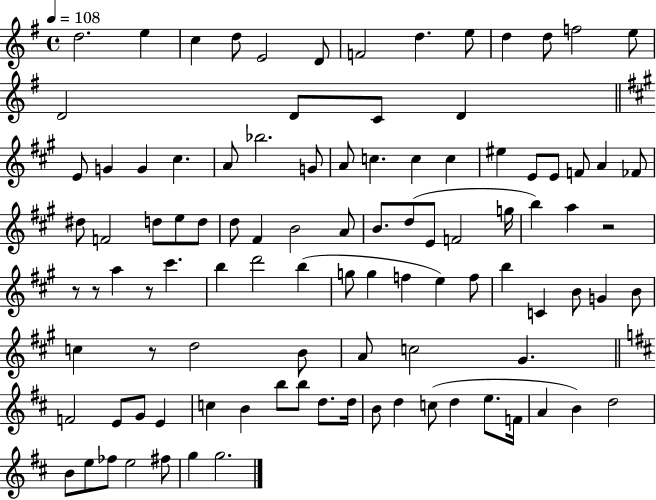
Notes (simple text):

D5/h. E5/q C5/q D5/e E4/h D4/e F4/h D5/q. E5/e D5/q D5/e F5/h E5/e D4/h D4/e C4/e D4/q E4/e G4/q G4/q C#5/q. A4/e Bb5/h. G4/e A4/e C5/q. C5/q C5/q E#5/q E4/e E4/e F4/e A4/q Fb4/e D#5/e F4/h D5/e E5/e D5/e D5/e F#4/q B4/h A4/e B4/e. D5/e E4/e F4/h G5/s B5/q A5/q R/h R/e R/e A5/q R/e C#6/q. B5/q D6/h B5/q G5/e G5/q F5/q E5/q F5/e B5/q C4/q B4/e G4/q B4/e C5/q R/e D5/h B4/e A4/e C5/h G#4/q. F4/h E4/e G4/e E4/q C5/q B4/q B5/e B5/e D5/e. D5/s B4/e D5/q C5/e D5/q E5/e. F4/s A4/q B4/q D5/h B4/e E5/e Fb5/e E5/h F#5/e G5/q G5/h.